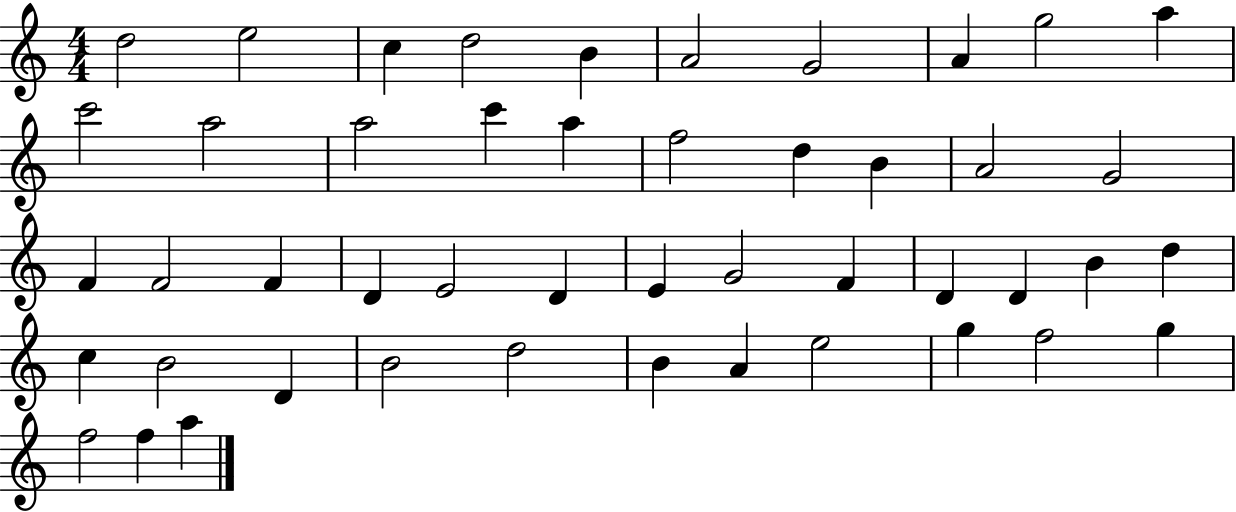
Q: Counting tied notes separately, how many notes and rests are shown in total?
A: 47